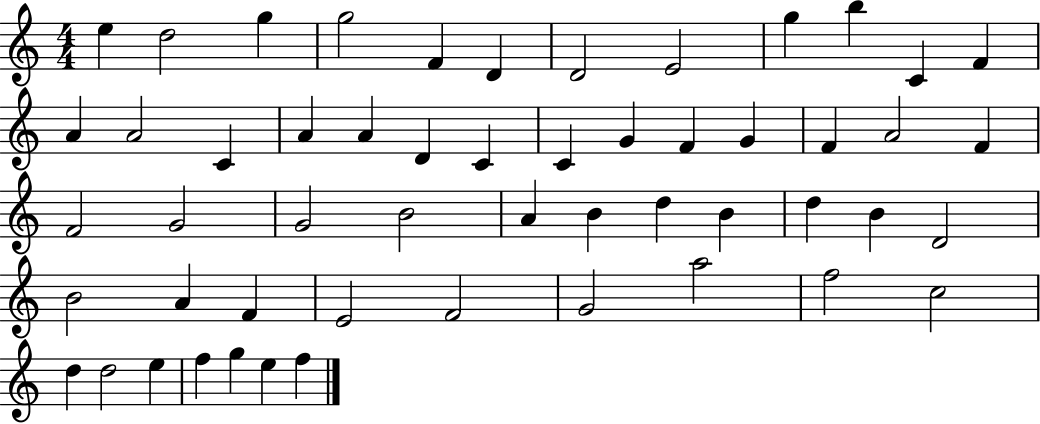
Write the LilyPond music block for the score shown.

{
  \clef treble
  \numericTimeSignature
  \time 4/4
  \key c \major
  e''4 d''2 g''4 | g''2 f'4 d'4 | d'2 e'2 | g''4 b''4 c'4 f'4 | \break a'4 a'2 c'4 | a'4 a'4 d'4 c'4 | c'4 g'4 f'4 g'4 | f'4 a'2 f'4 | \break f'2 g'2 | g'2 b'2 | a'4 b'4 d''4 b'4 | d''4 b'4 d'2 | \break b'2 a'4 f'4 | e'2 f'2 | g'2 a''2 | f''2 c''2 | \break d''4 d''2 e''4 | f''4 g''4 e''4 f''4 | \bar "|."
}